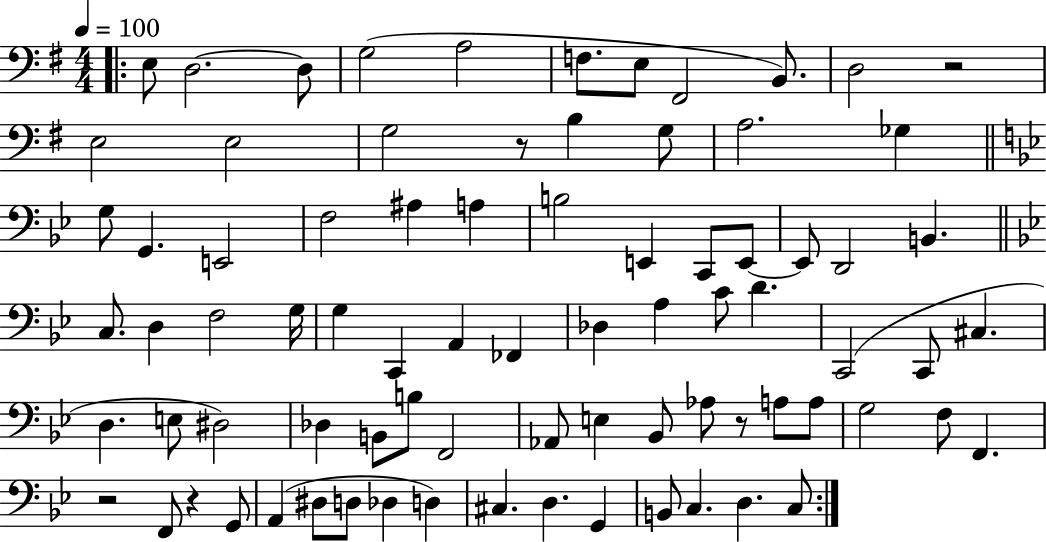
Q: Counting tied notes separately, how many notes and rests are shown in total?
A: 80